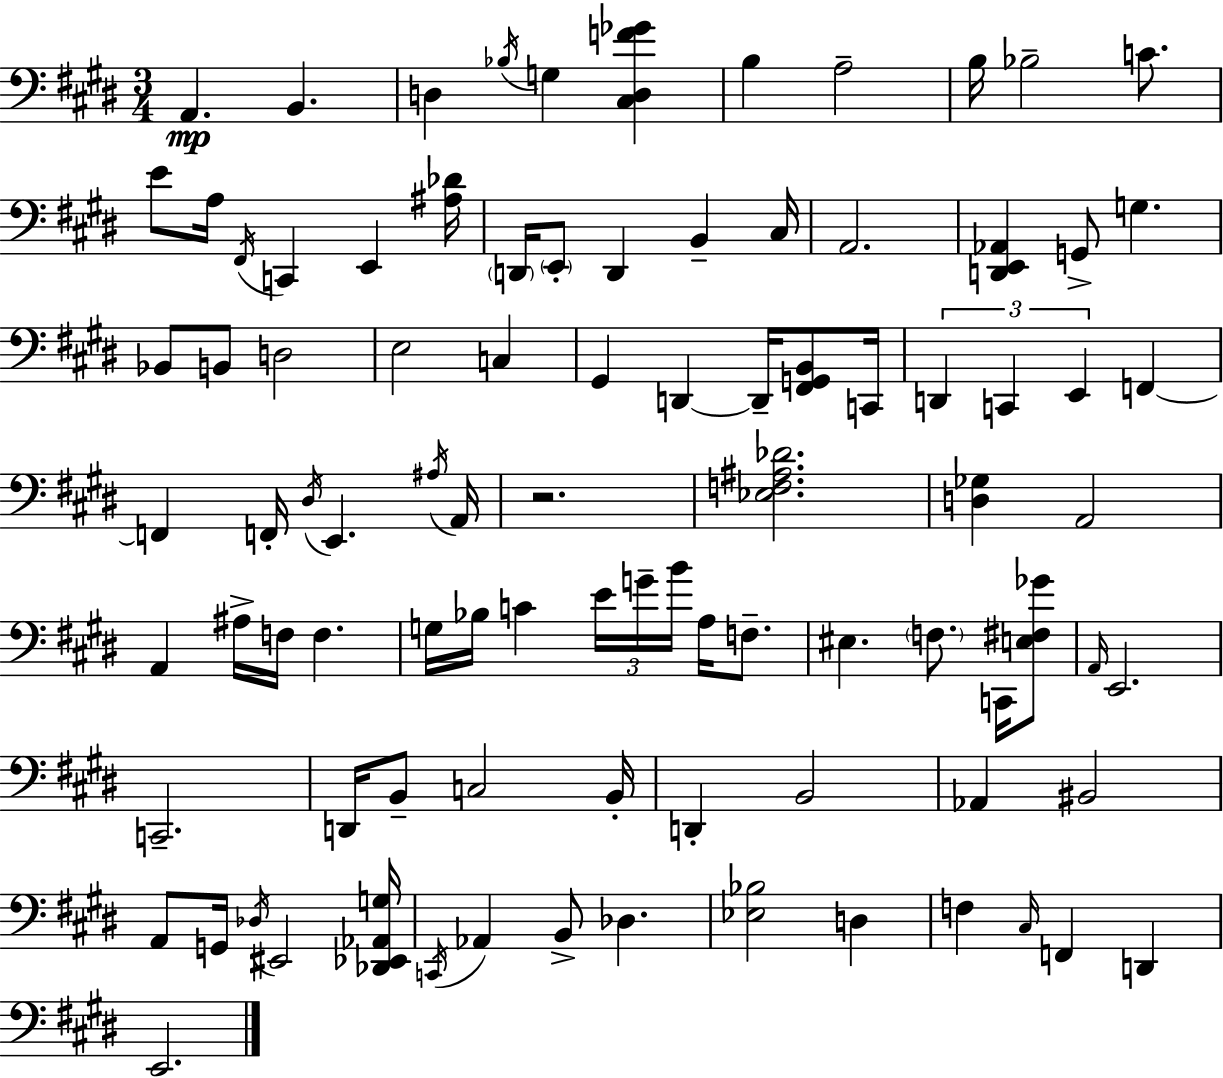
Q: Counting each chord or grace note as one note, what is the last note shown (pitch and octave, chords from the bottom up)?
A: E2